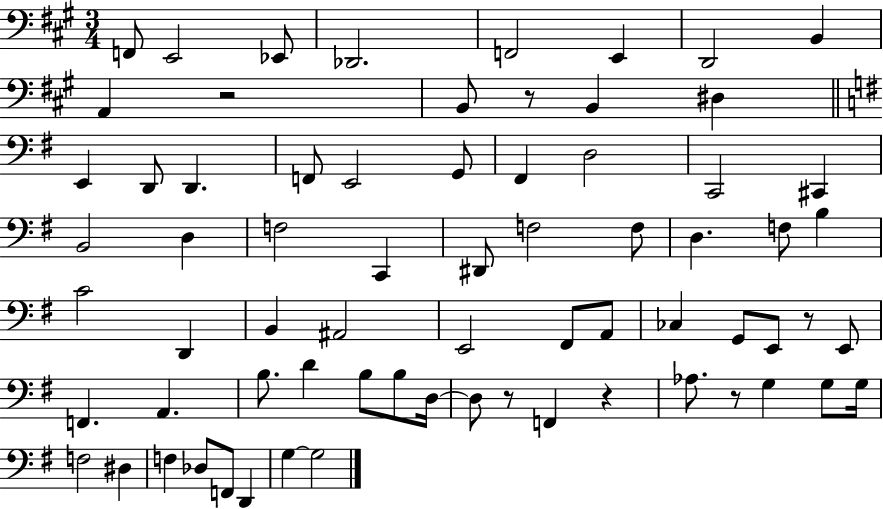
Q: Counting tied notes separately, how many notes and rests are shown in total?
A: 70